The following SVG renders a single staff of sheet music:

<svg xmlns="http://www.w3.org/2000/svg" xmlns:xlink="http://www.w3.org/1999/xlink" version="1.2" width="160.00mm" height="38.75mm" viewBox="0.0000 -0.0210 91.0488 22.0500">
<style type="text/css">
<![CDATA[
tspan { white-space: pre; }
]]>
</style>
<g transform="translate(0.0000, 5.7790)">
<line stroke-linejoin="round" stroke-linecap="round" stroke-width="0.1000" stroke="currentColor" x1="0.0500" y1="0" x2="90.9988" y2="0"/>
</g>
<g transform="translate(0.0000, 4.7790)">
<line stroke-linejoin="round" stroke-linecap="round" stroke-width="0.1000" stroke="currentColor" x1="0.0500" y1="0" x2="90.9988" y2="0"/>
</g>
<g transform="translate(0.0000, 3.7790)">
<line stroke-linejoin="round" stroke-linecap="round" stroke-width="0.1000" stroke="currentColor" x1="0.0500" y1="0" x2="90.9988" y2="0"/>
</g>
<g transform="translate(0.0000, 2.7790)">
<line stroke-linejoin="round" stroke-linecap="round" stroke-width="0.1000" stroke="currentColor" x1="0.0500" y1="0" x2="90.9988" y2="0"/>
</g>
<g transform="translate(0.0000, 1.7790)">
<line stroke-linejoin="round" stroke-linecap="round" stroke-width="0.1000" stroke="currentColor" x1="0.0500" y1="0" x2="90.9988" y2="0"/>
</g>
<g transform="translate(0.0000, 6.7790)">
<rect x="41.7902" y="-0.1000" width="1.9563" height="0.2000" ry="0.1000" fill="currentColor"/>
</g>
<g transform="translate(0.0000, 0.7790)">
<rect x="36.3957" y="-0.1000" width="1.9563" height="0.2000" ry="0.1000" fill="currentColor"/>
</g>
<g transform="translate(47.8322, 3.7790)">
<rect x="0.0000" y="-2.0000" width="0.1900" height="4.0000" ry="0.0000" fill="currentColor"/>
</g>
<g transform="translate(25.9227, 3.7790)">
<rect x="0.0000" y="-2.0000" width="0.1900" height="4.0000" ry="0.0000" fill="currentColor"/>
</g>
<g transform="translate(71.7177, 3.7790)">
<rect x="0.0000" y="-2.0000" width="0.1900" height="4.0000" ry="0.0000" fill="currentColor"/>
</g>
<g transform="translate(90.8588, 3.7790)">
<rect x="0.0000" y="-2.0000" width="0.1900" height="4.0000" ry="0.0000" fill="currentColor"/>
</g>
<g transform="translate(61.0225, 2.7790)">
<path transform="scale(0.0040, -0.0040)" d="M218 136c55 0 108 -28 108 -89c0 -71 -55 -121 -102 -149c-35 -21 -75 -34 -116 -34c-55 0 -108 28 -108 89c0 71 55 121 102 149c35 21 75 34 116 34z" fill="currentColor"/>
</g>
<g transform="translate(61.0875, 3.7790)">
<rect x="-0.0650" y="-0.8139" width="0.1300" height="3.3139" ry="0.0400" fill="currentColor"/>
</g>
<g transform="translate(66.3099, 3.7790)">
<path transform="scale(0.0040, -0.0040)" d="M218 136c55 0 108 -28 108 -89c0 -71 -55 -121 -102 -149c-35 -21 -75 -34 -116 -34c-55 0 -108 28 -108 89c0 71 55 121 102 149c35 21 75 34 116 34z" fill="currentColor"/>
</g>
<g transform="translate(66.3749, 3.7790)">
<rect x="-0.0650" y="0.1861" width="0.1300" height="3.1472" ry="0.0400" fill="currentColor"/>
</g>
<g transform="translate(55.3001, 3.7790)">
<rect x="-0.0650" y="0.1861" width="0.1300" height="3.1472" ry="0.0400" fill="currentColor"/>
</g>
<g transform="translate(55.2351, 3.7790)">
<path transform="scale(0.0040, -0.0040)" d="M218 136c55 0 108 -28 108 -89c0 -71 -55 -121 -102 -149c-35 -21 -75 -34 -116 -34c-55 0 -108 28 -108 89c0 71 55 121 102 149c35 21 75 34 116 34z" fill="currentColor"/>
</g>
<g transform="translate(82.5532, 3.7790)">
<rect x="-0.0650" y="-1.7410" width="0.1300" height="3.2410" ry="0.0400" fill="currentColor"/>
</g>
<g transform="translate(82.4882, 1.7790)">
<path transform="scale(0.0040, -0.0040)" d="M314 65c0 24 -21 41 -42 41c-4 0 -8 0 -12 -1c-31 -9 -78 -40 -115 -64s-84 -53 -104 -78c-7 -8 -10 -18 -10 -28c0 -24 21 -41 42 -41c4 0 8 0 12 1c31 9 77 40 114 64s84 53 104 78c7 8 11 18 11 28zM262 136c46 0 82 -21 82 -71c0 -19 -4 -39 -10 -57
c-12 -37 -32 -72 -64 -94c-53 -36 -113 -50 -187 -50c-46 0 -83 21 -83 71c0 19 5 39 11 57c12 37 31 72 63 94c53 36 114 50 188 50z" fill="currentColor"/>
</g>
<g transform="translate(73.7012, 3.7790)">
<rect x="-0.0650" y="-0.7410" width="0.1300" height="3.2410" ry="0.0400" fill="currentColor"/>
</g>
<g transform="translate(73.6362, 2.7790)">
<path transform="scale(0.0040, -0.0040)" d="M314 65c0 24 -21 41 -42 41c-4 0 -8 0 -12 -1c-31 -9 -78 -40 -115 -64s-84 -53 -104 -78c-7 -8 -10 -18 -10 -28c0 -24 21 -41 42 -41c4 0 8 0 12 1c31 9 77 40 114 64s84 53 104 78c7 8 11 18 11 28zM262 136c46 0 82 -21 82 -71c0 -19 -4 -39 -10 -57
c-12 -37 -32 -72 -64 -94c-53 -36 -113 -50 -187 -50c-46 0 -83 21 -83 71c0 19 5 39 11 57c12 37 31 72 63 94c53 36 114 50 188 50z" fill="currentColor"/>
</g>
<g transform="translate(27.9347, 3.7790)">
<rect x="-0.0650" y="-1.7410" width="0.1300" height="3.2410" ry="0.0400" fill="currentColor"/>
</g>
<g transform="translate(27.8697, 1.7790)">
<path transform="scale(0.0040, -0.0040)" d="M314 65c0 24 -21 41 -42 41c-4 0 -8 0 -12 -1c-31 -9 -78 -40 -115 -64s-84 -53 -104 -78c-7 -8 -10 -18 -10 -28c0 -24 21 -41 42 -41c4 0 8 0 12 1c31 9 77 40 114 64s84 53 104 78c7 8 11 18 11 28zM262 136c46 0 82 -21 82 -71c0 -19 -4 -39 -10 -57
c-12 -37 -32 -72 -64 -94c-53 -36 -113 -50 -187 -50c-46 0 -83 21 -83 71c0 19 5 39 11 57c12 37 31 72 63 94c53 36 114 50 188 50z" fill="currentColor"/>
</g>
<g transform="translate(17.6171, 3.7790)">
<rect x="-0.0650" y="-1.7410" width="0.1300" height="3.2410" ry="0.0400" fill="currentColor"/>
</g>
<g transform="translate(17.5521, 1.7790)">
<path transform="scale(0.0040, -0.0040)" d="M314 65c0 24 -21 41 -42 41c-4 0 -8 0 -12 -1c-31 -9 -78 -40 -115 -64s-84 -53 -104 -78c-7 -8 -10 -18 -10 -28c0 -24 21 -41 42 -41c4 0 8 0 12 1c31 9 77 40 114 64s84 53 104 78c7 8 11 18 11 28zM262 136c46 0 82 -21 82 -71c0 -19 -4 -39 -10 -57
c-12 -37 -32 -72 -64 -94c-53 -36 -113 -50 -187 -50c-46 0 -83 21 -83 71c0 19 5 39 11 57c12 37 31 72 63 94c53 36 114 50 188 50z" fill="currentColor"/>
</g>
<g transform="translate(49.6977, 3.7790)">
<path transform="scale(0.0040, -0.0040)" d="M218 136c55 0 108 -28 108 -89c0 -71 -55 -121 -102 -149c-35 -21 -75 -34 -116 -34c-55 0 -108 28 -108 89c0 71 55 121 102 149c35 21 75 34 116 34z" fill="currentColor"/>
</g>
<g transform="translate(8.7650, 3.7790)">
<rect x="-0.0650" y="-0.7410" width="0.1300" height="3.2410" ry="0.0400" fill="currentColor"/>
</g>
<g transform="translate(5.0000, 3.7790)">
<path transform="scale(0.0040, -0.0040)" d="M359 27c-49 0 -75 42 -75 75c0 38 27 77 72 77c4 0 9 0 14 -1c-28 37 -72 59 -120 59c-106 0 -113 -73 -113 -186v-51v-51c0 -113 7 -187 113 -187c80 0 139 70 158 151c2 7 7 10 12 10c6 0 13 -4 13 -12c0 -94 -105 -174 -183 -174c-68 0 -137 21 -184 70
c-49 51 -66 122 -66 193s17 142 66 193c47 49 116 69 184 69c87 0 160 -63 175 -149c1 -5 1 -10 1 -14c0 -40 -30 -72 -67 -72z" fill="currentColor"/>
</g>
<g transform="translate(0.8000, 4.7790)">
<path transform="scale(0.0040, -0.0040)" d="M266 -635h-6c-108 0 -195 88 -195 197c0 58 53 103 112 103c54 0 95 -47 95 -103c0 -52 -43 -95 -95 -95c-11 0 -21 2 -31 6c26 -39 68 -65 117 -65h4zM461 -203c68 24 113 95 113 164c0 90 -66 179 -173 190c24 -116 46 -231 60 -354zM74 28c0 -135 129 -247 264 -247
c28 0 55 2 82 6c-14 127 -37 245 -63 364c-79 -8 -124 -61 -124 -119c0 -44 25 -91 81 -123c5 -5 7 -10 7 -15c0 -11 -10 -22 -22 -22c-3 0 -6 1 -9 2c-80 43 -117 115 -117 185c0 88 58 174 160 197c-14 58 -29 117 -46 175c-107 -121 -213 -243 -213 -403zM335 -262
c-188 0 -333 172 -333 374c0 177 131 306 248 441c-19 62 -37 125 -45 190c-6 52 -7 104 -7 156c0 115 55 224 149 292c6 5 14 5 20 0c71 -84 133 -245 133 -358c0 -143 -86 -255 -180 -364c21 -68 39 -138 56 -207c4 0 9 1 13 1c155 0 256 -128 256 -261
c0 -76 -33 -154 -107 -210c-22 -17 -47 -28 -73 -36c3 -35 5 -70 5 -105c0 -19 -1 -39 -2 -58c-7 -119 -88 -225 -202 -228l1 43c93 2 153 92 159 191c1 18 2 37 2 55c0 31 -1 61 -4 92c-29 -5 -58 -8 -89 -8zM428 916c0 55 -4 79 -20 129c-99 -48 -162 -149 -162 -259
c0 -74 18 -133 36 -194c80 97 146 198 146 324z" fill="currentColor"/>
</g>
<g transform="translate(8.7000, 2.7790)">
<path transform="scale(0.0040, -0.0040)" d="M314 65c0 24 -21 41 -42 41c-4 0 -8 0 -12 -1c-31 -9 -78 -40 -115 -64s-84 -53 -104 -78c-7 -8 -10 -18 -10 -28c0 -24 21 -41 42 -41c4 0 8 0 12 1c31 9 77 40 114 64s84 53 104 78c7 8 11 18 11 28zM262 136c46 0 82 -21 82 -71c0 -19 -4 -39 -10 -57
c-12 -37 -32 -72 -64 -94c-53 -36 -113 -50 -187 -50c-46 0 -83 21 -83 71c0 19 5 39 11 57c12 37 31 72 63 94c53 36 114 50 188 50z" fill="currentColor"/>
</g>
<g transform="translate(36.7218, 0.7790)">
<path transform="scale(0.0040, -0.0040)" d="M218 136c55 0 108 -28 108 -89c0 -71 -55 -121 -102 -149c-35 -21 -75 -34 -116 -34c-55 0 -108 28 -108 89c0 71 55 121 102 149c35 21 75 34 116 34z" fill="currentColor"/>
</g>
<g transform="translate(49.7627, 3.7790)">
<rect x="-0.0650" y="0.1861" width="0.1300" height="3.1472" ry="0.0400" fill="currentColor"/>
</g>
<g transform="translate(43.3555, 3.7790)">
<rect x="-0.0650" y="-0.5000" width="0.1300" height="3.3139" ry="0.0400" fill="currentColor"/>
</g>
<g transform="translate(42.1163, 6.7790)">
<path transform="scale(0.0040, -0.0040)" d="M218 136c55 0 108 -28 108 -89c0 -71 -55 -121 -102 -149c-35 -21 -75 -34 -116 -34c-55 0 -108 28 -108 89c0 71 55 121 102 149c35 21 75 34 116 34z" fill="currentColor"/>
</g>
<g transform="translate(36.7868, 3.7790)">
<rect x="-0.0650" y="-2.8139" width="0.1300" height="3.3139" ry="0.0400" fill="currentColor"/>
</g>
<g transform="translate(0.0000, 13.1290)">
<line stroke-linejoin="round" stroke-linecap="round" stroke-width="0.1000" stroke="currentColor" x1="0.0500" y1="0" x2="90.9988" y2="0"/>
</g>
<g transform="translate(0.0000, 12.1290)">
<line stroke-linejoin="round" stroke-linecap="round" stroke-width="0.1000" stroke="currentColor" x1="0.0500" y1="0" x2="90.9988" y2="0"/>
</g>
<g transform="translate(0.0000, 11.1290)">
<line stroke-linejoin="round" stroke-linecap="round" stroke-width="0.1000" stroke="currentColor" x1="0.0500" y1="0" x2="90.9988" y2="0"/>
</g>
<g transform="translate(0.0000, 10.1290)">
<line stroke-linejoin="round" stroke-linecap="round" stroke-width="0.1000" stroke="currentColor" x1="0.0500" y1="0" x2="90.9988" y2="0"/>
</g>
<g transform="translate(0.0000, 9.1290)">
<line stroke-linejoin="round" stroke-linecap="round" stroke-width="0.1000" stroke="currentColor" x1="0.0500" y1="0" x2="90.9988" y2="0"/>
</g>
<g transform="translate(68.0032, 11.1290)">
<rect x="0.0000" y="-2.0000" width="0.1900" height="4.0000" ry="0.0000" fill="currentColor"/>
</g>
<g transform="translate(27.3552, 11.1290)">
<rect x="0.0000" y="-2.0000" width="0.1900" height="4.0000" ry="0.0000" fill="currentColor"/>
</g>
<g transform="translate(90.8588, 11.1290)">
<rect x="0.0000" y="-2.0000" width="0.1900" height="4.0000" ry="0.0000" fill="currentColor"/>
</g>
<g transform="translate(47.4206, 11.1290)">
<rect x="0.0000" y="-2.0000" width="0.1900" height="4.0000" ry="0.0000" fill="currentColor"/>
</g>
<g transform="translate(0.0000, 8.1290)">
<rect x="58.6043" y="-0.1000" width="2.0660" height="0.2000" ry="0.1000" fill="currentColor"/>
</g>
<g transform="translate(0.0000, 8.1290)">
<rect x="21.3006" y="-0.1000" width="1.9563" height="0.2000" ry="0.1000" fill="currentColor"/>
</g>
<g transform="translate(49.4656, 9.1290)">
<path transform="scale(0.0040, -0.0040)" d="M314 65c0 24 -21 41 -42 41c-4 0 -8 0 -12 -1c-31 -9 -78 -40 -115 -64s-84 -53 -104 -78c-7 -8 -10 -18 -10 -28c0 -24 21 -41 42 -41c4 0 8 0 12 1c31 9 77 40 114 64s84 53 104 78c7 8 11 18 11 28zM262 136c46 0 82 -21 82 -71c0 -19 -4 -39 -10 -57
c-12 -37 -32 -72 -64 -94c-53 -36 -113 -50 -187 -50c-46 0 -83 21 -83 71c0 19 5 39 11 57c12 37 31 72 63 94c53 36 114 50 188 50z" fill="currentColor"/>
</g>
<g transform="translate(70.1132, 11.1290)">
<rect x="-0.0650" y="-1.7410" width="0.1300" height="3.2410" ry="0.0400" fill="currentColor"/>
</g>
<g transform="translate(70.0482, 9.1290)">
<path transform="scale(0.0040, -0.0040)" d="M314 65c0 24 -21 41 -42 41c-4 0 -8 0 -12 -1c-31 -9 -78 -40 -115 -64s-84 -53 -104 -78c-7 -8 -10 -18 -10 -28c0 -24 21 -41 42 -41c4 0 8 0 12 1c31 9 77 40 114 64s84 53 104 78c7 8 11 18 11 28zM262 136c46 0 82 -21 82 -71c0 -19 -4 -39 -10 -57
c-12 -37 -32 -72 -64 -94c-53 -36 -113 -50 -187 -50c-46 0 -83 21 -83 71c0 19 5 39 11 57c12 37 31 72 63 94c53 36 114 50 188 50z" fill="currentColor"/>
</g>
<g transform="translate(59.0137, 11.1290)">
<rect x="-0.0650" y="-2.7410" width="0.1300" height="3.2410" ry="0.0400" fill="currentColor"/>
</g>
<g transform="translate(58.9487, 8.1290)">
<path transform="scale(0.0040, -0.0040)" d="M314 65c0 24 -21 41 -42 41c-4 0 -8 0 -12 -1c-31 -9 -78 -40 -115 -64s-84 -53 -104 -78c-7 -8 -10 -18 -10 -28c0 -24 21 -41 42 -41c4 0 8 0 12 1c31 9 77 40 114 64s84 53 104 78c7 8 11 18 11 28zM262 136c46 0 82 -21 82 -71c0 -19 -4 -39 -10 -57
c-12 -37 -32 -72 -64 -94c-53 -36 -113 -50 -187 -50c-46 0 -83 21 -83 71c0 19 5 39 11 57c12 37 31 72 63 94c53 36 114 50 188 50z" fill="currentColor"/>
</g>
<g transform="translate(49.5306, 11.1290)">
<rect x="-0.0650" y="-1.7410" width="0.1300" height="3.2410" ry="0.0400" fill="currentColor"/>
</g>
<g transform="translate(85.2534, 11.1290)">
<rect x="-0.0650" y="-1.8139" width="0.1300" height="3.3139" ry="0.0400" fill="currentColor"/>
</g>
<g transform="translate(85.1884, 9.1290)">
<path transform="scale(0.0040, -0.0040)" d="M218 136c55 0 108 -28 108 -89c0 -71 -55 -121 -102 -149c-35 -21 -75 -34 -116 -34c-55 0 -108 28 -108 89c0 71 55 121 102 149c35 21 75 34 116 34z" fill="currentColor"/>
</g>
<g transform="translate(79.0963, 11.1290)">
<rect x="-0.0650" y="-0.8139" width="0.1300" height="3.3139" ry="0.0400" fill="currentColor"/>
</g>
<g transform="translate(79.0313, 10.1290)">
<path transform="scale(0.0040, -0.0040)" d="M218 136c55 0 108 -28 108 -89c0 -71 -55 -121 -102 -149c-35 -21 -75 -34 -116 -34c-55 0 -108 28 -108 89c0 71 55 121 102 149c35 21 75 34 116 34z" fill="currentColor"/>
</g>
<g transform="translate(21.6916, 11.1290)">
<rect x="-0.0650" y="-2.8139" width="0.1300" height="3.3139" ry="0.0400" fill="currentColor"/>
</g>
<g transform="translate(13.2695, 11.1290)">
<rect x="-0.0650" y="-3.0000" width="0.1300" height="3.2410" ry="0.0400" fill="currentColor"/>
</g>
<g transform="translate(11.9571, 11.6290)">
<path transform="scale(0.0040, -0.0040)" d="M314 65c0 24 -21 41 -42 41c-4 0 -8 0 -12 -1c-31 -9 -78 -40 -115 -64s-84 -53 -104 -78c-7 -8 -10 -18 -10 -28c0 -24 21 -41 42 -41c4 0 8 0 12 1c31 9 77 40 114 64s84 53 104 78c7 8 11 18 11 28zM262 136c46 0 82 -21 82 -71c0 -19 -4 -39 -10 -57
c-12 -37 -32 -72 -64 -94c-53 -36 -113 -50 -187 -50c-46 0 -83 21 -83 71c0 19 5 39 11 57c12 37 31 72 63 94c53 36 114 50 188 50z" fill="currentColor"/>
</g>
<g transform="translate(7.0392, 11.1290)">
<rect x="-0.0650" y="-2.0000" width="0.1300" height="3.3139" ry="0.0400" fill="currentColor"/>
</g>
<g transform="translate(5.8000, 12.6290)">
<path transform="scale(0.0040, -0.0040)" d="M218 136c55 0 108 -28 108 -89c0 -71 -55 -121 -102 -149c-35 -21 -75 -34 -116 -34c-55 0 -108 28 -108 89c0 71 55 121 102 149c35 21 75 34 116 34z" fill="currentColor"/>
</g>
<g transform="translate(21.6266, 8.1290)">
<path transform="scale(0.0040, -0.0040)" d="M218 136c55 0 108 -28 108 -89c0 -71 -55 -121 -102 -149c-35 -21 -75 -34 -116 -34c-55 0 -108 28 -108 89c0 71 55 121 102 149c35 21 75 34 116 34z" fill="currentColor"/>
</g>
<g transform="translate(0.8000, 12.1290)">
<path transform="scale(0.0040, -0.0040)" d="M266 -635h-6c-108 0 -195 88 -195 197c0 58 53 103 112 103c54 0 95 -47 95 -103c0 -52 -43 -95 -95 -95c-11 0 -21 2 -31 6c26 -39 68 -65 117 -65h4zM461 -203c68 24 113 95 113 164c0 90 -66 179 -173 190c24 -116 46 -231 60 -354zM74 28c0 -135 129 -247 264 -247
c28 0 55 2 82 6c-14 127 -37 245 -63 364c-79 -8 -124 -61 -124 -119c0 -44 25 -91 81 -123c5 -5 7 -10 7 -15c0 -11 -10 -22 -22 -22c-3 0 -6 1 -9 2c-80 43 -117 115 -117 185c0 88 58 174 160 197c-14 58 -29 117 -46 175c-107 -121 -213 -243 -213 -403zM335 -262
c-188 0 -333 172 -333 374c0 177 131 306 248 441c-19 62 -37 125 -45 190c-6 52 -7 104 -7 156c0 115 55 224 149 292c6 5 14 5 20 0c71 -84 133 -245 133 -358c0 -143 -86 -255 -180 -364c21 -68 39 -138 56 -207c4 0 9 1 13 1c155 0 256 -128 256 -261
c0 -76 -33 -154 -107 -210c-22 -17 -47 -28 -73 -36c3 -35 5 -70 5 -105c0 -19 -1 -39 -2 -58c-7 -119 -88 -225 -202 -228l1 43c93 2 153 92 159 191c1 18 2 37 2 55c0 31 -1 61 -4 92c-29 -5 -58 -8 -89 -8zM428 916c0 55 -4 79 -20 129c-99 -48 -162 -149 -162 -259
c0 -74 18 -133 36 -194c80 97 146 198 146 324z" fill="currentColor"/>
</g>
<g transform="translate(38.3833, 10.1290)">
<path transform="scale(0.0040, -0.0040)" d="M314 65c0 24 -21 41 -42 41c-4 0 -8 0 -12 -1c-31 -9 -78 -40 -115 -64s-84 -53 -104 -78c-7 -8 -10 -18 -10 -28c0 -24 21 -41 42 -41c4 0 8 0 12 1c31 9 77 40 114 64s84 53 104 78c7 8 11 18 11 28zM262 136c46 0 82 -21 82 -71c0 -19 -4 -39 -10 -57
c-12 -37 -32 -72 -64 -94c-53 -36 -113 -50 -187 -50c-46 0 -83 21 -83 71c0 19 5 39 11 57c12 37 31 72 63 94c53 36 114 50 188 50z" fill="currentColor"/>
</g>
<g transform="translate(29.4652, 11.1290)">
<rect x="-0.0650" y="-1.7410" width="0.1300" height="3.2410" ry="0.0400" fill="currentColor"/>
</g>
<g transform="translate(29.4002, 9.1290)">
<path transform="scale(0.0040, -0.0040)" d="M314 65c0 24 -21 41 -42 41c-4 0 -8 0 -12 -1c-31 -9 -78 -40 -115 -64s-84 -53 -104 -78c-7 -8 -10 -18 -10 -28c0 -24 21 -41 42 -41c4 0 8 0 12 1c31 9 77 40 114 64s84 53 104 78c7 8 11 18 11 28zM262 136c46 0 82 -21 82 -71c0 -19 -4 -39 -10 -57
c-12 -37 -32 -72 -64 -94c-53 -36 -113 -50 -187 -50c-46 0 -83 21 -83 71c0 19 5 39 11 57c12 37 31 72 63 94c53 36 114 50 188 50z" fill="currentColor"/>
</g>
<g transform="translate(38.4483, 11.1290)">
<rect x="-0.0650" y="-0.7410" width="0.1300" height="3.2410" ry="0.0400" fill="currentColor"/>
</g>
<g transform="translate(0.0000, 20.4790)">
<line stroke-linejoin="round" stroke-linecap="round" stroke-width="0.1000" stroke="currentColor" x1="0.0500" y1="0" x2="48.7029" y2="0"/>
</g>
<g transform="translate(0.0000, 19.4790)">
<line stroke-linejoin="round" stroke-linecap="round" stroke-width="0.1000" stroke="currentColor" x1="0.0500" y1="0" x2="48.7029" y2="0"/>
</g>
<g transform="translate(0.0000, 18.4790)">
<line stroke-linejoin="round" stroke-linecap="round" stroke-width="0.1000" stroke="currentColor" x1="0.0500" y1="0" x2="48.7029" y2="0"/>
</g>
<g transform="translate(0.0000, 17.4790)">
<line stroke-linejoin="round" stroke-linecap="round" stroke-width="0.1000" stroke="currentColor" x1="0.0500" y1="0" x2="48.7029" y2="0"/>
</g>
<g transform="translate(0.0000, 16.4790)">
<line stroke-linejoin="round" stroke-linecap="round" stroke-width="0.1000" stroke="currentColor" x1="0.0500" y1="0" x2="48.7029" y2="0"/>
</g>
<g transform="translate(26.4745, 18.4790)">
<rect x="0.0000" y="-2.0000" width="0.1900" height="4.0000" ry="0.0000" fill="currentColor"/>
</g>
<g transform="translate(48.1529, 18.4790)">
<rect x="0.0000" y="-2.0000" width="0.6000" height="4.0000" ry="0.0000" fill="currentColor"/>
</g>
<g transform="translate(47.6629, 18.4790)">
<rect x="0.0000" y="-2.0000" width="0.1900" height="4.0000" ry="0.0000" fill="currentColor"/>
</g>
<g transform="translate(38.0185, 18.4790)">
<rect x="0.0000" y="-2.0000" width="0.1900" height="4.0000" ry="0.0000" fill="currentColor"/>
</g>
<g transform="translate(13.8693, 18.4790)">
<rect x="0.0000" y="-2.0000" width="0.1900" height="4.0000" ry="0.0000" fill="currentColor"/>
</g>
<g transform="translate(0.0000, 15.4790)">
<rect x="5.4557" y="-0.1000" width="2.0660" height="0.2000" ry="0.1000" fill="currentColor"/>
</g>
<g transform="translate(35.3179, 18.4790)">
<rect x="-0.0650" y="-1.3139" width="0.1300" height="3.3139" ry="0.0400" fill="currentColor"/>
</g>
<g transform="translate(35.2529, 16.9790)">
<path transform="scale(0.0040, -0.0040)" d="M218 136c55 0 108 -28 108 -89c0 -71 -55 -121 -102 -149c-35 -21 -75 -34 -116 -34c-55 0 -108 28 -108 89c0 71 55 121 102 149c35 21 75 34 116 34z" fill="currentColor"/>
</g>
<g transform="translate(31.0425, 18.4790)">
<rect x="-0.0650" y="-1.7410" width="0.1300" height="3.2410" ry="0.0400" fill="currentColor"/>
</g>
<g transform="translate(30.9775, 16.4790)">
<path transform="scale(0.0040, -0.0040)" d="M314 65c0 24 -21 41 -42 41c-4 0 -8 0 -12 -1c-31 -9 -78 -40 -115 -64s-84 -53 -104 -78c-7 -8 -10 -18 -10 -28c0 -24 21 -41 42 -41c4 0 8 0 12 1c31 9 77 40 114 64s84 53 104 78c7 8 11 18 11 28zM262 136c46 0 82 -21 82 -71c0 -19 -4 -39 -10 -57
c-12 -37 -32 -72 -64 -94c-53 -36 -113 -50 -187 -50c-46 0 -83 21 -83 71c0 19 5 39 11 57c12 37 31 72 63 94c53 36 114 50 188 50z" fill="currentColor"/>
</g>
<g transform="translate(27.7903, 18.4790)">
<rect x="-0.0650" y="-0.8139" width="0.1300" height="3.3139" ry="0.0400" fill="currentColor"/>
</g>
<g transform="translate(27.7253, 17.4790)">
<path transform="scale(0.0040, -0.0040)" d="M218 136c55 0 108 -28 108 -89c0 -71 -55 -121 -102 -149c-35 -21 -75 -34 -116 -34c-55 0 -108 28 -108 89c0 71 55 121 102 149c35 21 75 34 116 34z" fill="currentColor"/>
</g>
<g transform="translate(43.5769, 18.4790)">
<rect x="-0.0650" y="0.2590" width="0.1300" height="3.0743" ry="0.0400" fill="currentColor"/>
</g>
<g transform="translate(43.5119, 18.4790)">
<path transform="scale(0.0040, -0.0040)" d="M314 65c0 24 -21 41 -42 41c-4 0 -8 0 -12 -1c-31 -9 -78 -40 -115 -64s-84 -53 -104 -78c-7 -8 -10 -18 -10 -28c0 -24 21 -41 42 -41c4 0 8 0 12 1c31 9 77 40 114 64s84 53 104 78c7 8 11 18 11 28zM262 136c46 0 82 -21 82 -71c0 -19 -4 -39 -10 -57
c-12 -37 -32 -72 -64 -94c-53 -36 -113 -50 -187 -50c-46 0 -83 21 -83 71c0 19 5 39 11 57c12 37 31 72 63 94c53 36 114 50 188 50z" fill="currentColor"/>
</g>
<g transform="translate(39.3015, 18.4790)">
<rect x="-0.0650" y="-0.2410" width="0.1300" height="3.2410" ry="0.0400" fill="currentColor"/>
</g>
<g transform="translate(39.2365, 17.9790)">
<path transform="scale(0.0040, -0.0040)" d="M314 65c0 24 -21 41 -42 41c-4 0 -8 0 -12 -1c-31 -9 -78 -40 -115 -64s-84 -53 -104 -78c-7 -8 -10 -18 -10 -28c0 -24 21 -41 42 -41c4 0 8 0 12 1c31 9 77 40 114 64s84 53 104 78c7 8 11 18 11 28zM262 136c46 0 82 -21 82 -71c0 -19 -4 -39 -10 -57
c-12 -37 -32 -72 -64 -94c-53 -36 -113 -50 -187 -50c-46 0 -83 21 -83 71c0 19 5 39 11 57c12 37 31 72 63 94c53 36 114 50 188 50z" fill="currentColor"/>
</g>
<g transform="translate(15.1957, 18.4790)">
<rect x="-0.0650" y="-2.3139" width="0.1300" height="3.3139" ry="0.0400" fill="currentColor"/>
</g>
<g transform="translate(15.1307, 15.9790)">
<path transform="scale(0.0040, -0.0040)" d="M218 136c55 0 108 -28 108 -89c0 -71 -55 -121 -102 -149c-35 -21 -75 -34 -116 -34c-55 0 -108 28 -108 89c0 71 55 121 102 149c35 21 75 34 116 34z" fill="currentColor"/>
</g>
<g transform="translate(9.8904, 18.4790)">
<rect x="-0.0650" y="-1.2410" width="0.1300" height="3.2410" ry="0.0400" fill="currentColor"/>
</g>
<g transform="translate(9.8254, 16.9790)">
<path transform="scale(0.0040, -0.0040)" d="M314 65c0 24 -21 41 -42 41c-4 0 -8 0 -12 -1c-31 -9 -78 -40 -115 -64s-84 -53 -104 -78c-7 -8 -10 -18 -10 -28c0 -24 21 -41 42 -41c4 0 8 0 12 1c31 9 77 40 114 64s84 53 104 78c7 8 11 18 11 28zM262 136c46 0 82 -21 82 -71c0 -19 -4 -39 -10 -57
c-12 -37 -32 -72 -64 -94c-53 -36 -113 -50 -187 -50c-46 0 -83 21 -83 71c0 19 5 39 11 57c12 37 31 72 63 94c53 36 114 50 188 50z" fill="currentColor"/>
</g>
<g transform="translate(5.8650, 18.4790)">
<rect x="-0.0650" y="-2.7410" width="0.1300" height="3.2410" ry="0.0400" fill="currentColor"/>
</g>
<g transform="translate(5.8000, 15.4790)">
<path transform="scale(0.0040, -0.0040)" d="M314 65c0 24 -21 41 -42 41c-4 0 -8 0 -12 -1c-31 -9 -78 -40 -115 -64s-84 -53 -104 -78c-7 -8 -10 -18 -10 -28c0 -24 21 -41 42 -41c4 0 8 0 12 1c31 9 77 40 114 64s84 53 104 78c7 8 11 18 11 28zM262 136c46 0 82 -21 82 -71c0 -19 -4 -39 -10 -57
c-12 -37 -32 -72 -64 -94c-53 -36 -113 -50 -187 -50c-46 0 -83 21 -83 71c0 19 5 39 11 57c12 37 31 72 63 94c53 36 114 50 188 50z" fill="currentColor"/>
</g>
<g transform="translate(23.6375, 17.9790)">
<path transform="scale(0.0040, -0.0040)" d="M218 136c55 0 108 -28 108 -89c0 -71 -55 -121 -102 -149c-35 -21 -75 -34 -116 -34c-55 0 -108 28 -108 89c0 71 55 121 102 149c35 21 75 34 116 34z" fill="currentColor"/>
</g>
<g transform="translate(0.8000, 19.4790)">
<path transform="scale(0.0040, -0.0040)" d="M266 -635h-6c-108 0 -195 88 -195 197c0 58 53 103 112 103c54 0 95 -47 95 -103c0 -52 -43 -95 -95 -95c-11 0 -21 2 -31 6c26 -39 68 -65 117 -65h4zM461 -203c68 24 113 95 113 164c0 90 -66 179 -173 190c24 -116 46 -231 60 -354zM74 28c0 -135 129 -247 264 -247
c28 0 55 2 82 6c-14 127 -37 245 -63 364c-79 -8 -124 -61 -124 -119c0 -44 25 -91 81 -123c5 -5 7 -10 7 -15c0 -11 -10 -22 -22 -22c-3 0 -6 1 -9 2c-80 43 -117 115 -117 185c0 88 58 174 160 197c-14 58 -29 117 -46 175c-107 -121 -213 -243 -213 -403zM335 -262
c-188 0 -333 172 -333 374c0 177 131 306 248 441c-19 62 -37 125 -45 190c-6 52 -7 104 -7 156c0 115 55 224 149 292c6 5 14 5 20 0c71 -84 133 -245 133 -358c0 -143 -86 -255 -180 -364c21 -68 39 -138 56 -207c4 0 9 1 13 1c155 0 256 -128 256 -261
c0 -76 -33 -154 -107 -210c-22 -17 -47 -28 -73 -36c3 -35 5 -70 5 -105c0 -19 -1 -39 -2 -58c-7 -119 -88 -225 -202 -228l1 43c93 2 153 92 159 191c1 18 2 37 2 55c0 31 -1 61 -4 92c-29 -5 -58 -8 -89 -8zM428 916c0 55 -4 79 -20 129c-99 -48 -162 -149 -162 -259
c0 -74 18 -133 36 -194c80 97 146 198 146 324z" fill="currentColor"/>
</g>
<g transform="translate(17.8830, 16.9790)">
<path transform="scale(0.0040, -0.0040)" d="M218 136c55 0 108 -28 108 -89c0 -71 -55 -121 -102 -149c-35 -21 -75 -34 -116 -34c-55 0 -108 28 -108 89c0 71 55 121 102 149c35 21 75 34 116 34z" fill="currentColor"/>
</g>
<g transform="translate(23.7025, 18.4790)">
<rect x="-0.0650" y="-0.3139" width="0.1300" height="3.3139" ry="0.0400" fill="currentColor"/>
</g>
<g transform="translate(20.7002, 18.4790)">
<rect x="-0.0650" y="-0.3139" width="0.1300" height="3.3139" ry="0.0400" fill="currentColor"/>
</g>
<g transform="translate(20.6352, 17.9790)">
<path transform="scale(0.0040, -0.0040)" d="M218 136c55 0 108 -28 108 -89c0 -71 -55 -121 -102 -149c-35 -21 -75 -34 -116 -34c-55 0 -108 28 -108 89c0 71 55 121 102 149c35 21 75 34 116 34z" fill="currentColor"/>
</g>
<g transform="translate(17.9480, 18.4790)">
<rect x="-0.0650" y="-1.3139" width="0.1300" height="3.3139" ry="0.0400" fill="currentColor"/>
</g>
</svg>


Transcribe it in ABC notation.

X:1
T:
M:C
L:1/8
K:C
d4 f4 | f4 a2 C2 | B2 B2 d2 B2 | d4 f4 |
F2 A4 a2 | f4 d4 | f4 a4 | f4 d2 f2 |
a4 e4 | g2 e2 c2 c2 | d2 f4 e2 | c4 B4 |]